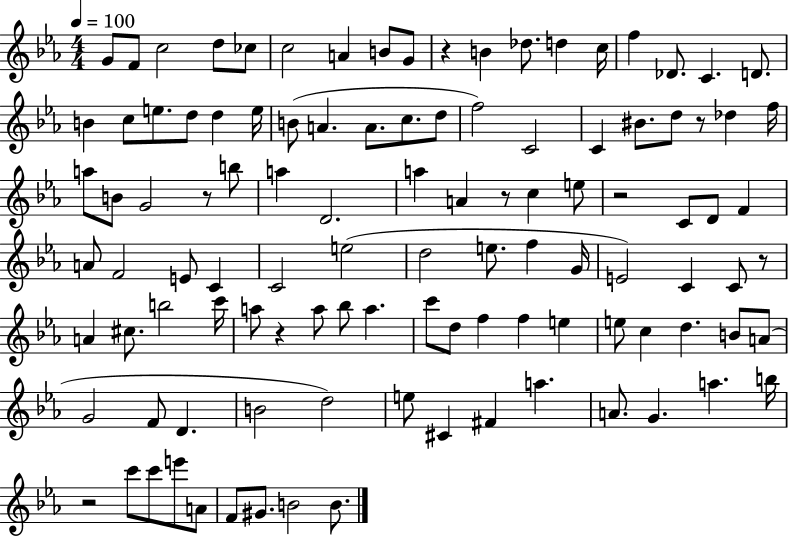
{
  \clef treble
  \numericTimeSignature
  \time 4/4
  \key ees \major
  \tempo 4 = 100
  g'8 f'8 c''2 d''8 ces''8 | c''2 a'4 b'8 g'8 | r4 b'4 des''8. d''4 c''16 | f''4 des'8. c'4. d'8. | \break b'4 c''8 e''8. d''8 d''4 e''16 | b'8( a'4. a'8. c''8. d''8 | f''2) c'2 | c'4 bis'8. d''8 r8 des''4 f''16 | \break a''8 b'8 g'2 r8 b''8 | a''4 d'2. | a''4 a'4 r8 c''4 e''8 | r2 c'8 d'8 f'4 | \break a'8 f'2 e'8 c'4 | c'2 e''2( | d''2 e''8. f''4 g'16 | e'2) c'4 c'8 r8 | \break a'4 cis''8. b''2 c'''16 | a''8 r4 a''8 bes''8 a''4. | c'''8 d''8 f''4 f''4 e''4 | e''8 c''4 d''4. b'8 a'8( | \break g'2 f'8 d'4. | b'2 d''2) | e''8 cis'4 fis'4 a''4. | a'8. g'4. a''4. b''16 | \break r2 c'''8 c'''8 e'''8 a'8 | f'8 gis'8. b'2 b'8. | \bar "|."
}